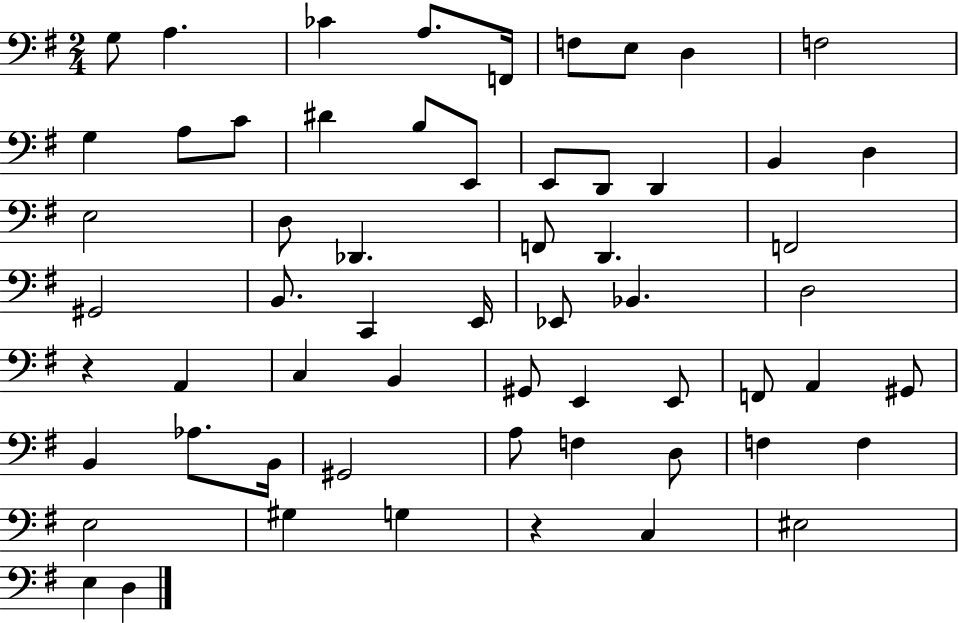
{
  \clef bass
  \numericTimeSignature
  \time 2/4
  \key g \major
  g8 a4. | ces'4 a8. f,16 | f8 e8 d4 | f2 | \break g4 a8 c'8 | dis'4 b8 e,8 | e,8 d,8 d,4 | b,4 d4 | \break e2 | d8 des,4. | f,8 d,4. | f,2 | \break gis,2 | b,8. c,4 e,16 | ees,8 bes,4. | d2 | \break r4 a,4 | c4 b,4 | gis,8 e,4 e,8 | f,8 a,4 gis,8 | \break b,4 aes8. b,16 | gis,2 | a8 f4 d8 | f4 f4 | \break e2 | gis4 g4 | r4 c4 | eis2 | \break e4 d4 | \bar "|."
}